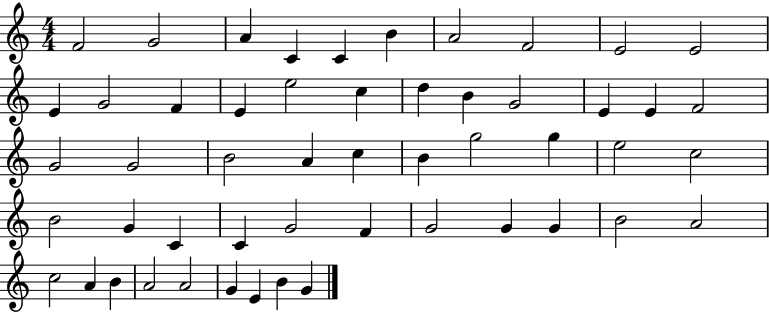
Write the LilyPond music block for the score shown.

{
  \clef treble
  \numericTimeSignature
  \time 4/4
  \key c \major
  f'2 g'2 | a'4 c'4 c'4 b'4 | a'2 f'2 | e'2 e'2 | \break e'4 g'2 f'4 | e'4 e''2 c''4 | d''4 b'4 g'2 | e'4 e'4 f'2 | \break g'2 g'2 | b'2 a'4 c''4 | b'4 g''2 g''4 | e''2 c''2 | \break b'2 g'4 c'4 | c'4 g'2 f'4 | g'2 g'4 g'4 | b'2 a'2 | \break c''2 a'4 b'4 | a'2 a'2 | g'4 e'4 b'4 g'4 | \bar "|."
}